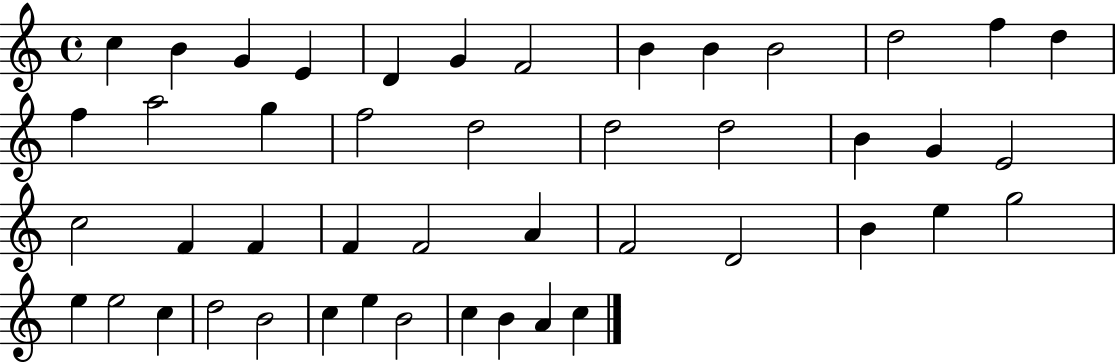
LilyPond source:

{
  \clef treble
  \time 4/4
  \defaultTimeSignature
  \key c \major
  c''4 b'4 g'4 e'4 | d'4 g'4 f'2 | b'4 b'4 b'2 | d''2 f''4 d''4 | \break f''4 a''2 g''4 | f''2 d''2 | d''2 d''2 | b'4 g'4 e'2 | \break c''2 f'4 f'4 | f'4 f'2 a'4 | f'2 d'2 | b'4 e''4 g''2 | \break e''4 e''2 c''4 | d''2 b'2 | c''4 e''4 b'2 | c''4 b'4 a'4 c''4 | \break \bar "|."
}